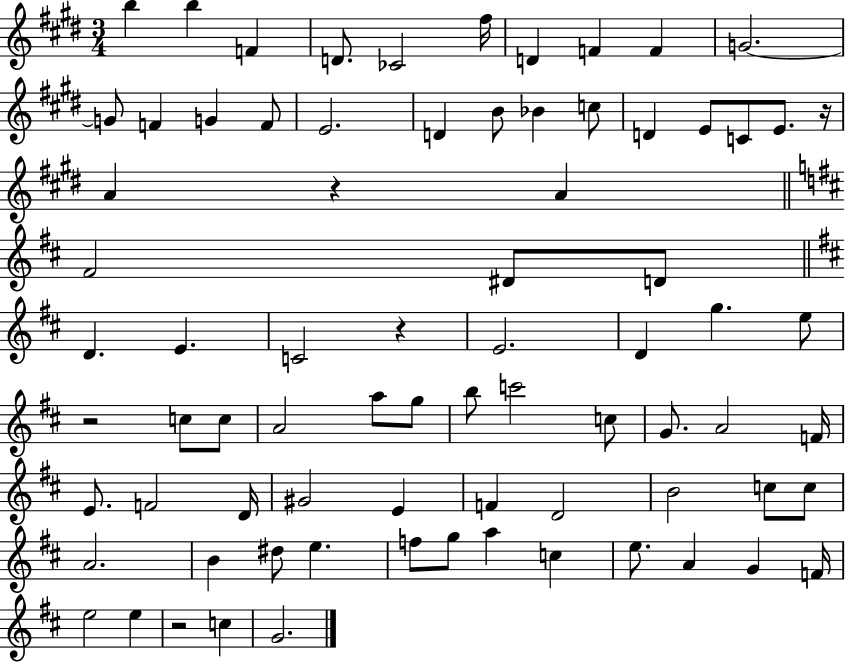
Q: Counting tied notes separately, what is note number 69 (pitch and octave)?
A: E5